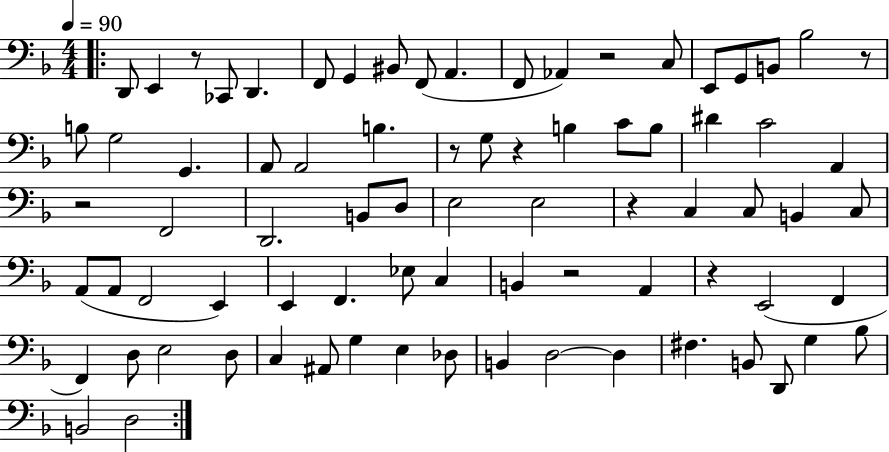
X:1
T:
M:4/4
L:1/8
Q:1/4=90
K:F clef=bass
|: D,, E,,2 z _C,, D,,3 | F,, G,,2 ^B,, (F,, A,,3 | F,, _A,,2) z4 C, | E,, G,, =B,, _B,4 z |
=B, G,4 G,,3 | A,, A,,4 =B,3 | z G, z2 =B,2 C =B, | ^D2 C4 A,,2 |
z4 F,,4 | D,,6 =B,, D, | E,4 E,4 | z2 C,2 C, =B,,2 C, |
(A,, A,, F,,4 E,,2) | E,,2 F,,3 _E, C,2 | =B,,2 z4 A,,2 | z2 (E,,4 F,,2 |
F,,2) D, E,4 D, | C,2 ^A,, G,2 E,2 _D, | =B,,2 D,4- D,2 | ^F,3 =B,, D,, G,2 _B, |
=B,,4 D,4 :|